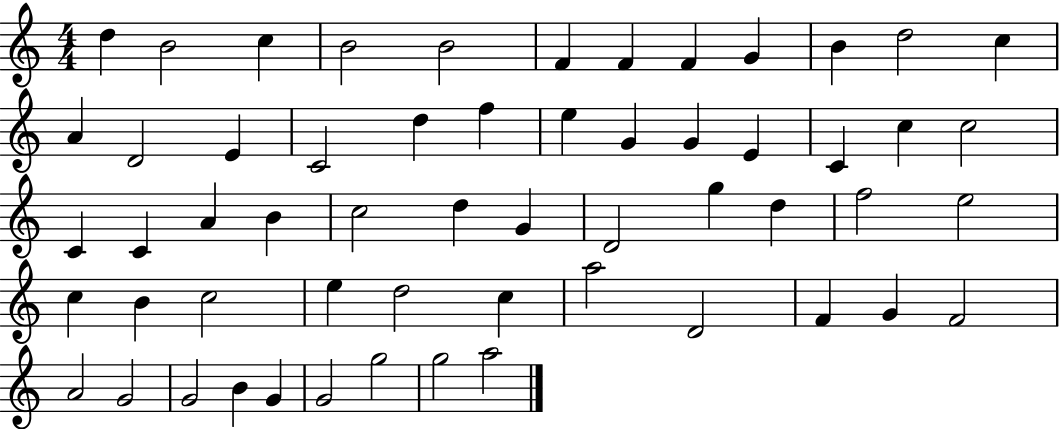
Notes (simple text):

D5/q B4/h C5/q B4/h B4/h F4/q F4/q F4/q G4/q B4/q D5/h C5/q A4/q D4/h E4/q C4/h D5/q F5/q E5/q G4/q G4/q E4/q C4/q C5/q C5/h C4/q C4/q A4/q B4/q C5/h D5/q G4/q D4/h G5/q D5/q F5/h E5/h C5/q B4/q C5/h E5/q D5/h C5/q A5/h D4/h F4/q G4/q F4/h A4/h G4/h G4/h B4/q G4/q G4/h G5/h G5/h A5/h